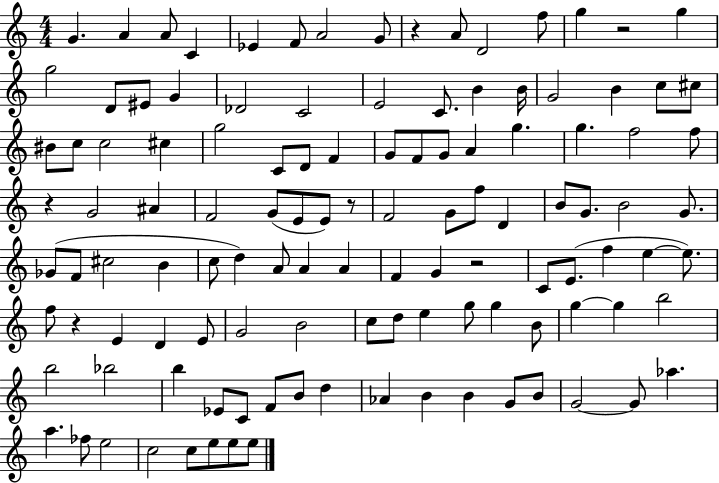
{
  \clef treble
  \numericTimeSignature
  \time 4/4
  \key c \major
  g'4. a'4 a'8 c'4 | ees'4 f'8 a'2 g'8 | r4 a'8 d'2 f''8 | g''4 r2 g''4 | \break g''2 d'8 eis'8 g'4 | des'2 c'2 | e'2 c'8. b'4 b'16 | g'2 b'4 c''8 cis''8 | \break bis'8 c''8 c''2 cis''4 | g''2 c'8 d'8 f'4 | g'8 f'8 g'8 a'4 g''4. | g''4. f''2 f''8 | \break r4 g'2 ais'4 | f'2 g'8( e'8 e'8) r8 | f'2 g'8 f''8 d'4 | b'8 g'8. b'2 g'8. | \break ges'8( f'8 cis''2 b'4 | c''8 d''4) a'8 a'4 a'4 | f'4 g'4 r2 | c'8 e'8.( f''4 e''4~ e''8.) | \break f''8 r4 e'4 d'4 e'8 | g'2 b'2 | c''8 d''8 e''4 g''8 g''4 b'8 | g''4~ g''4 b''2 | \break b''2 bes''2 | b''4 ees'8 c'8 f'8 b'8 d''4 | aes'4 b'4 b'4 g'8 b'8 | g'2~ g'8 aes''4. | \break a''4. fes''8 e''2 | c''2 c''8 e''8 e''8 e''8 | \bar "|."
}